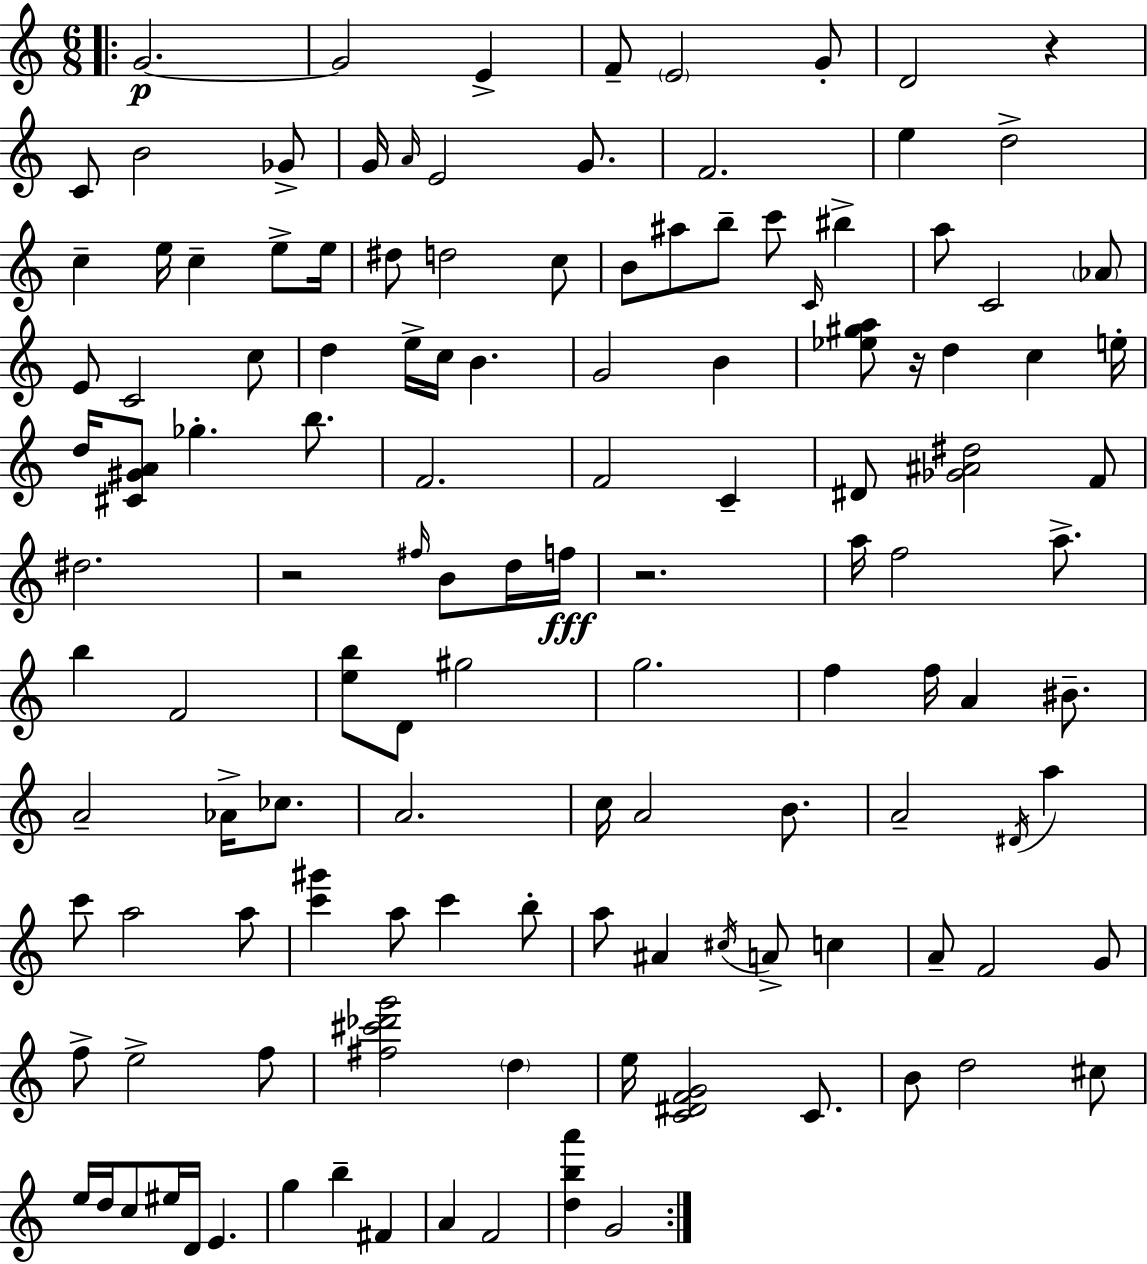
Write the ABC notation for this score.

X:1
T:
M:6/8
L:1/8
K:C
|: !p!G6- | G4 !accent!E2 | !tenuto!F E4 .G | D4 z2 |
C B4 !accent!_G | G/2 {A/2} E4 G3/2 | F6 | e2 !accent!d4 |
!tenuto!c2 e/2 !tenuto!c2 !accent!e e/2 | ^d =d4 c | B ^a !tenuto!b c' {C/2} !accent!^b2 | a C4 _A |
E C4 c | d2 !accent!e/2 c/2 B3 | G4 B2 | [_e^ga] z/2 d2 c2 .=e/2 |
d/2 [^C^GA] ._g3 b3/2 | F6 | F4 !tenuto!C2 | ^D [_G^A^d]4 F |
^d6 | z4 {^f/2} B d/2 !fff!=f/2 | z6 | a/2 f4 !accent!a3/2 |
b2 F4 | [eb] D ^g4 | g6 | f2 f/2 A2 !tenuto!^B3/2 |
!tenuto!A4 !accent!_A/2 _c3/2 | A6 | c/2 A4 B3/2 | !tenuto!A4 {/^D/2} a2 |
c' a4 a | [c'^g']2 a c'2 .b | a ^A2 {/^c/2} !accent!=A =c2 | !tenuto!A F4 G |
!accent!f !accent!e4 f | [^f^c'_d'g']4 =d2 | e/2 [C^DFG]4 C3/2 | B d4 ^c |
e/2 d/2 c ^e/2 D/2 =E3 | g2 !tenuto!b2 ^F2 | A2 F4 | [dba']2 G4 :|